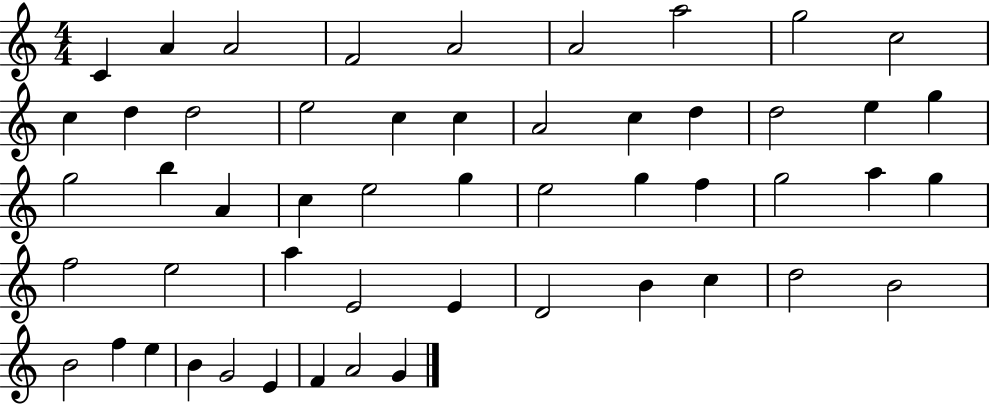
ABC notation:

X:1
T:
M:4/4
L:1/8
K:C
C2 A2 A4 | F4 A4 | A4 a4 | g4 c4 |
c2 d2 d4 | e4 c2 c2 | A4 c2 d2 | d4 e2 g2 |
g4 b2 A2 | c2 e4 g2 | e4 g2 f2 | g4 a2 g2 |
f4 e4 | a2 E4 E2 | D4 B2 c2 | d4 B4 |
B4 f2 e2 | B2 G4 E2 | F2 A4 G2 |]